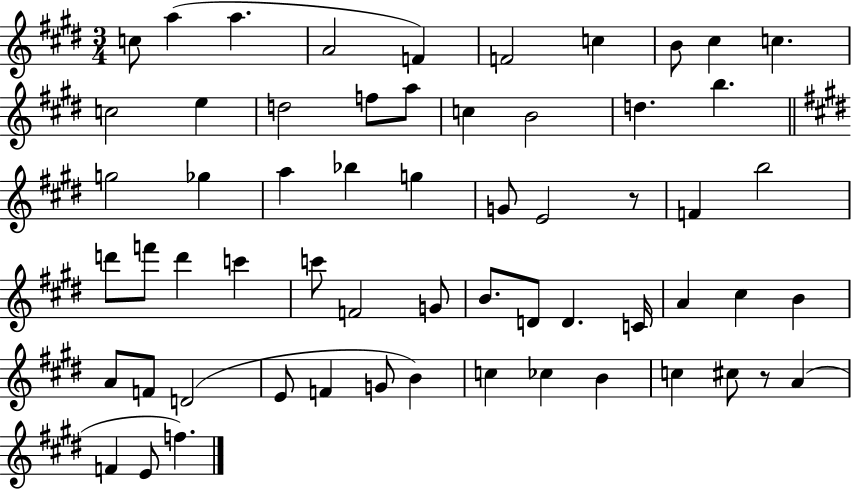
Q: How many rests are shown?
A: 2